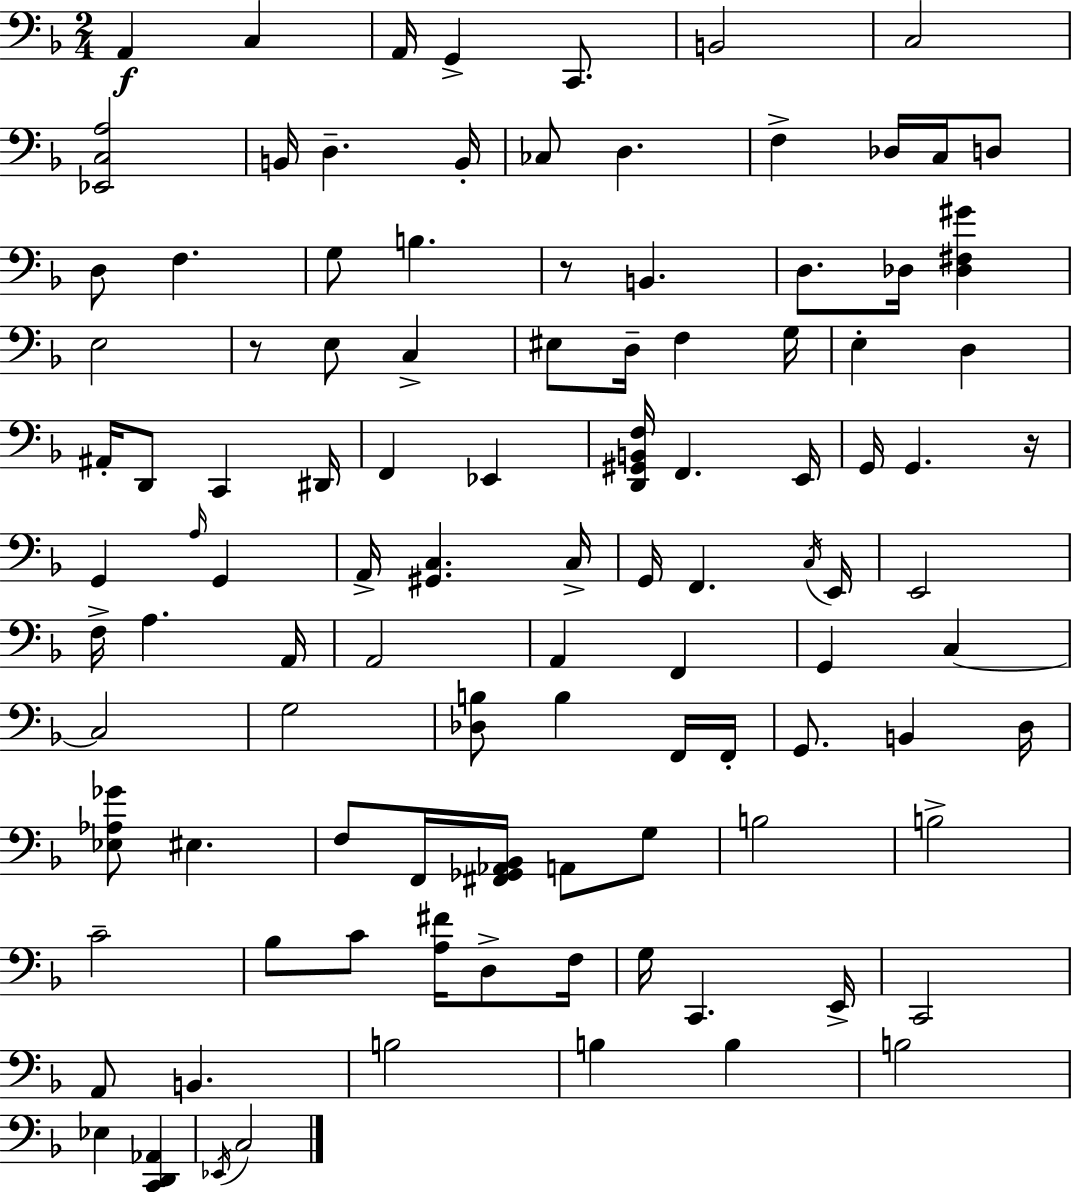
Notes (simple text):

A2/q C3/q A2/s G2/q C2/e. B2/h C3/h [Eb2,C3,A3]/h B2/s D3/q. B2/s Cb3/e D3/q. F3/q Db3/s C3/s D3/e D3/e F3/q. G3/e B3/q. R/e B2/q. D3/e. Db3/s [Db3,F#3,G#4]/q E3/h R/e E3/e C3/q E#3/e D3/s F3/q G3/s E3/q D3/q A#2/s D2/e C2/q D#2/s F2/q Eb2/q [D2,G#2,B2,F3]/s F2/q. E2/s G2/s G2/q. R/s G2/q {A3/s} G2/q A2/s [G#2,C3]/q. C3/s G2/s F2/q. {C3/s} E2/s E2/h F3/s A3/q. A2/s A2/h A2/q F2/q G2/q C3/q C3/h G3/h [Db3,B3]/e B3/q F2/s F2/s G2/e. B2/q D3/s [Eb3,Ab3,Gb4]/e E#3/q. F3/e F2/s [F#2,Gb2,Ab2,Bb2]/s A2/e G3/e B3/h B3/h C4/h Bb3/e C4/e [A3,F#4]/s D3/e F3/s G3/s C2/q. E2/s C2/h A2/e B2/q. B3/h B3/q B3/q B3/h Eb3/q [C2,D2,Ab2]/q {Eb2/s} C3/h